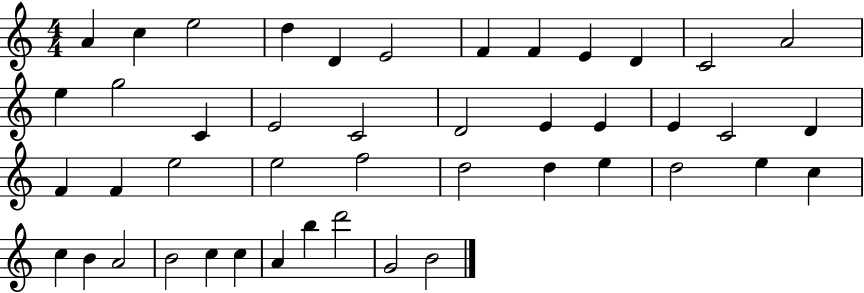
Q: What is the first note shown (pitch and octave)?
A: A4